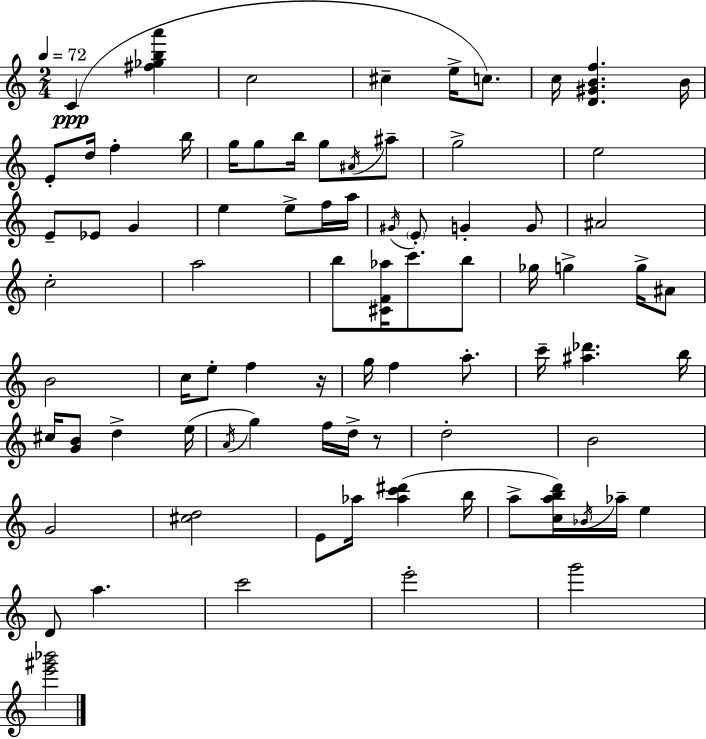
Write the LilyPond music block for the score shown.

{
  \clef treble
  \numericTimeSignature
  \time 2/4
  \key c \major
  \tempo 4 = 72
  c'4(\ppp <fis'' ges'' b'' a'''>4 | c''2 | cis''4-- e''16-> c''8.) | c''16 <d' gis' b' f''>4. b'16 | \break e'8-. d''16 f''4-. b''16 | g''16 g''8 b''16 g''8 \acciaccatura { ais'16 } ais''8-- | g''2-> | e''2 | \break e'8-- ees'8 g'4 | e''4 e''8-> f''16 a''16 | \acciaccatura { gis'16 } \parenthesize e'8-. g'4-. g'8 | ais'2 | \break c''2-. | a''2 | b''8 <cis' f' aes''>16 c'''8. b''8 | ges''16 g''4-> g''16-> ais'8 | \break b'2 | c''16 e''8-. f''4 r16 | g''16 f''4 a''8.-. | c'''16-- <ais'' des'''>4. b''16 | \break cis''16 <g' b'>8 d''4-> e''16( | \acciaccatura { a'16 } g''4) f''16 d''16-> r8 | d''2-. | b'2 | \break g'2 | <cis'' d''>2 | e'8 aes''16 <aes'' c''' dis'''>4( b''16 | a''8-> <c'' a'' b'' d'''>16) \acciaccatura { bes'16 } aes''16-- e''4 | \break d'8 a''4. | c'''2 | e'''2-. | g'''2 | \break <e''' gis''' bes'''>2 | \bar "|."
}